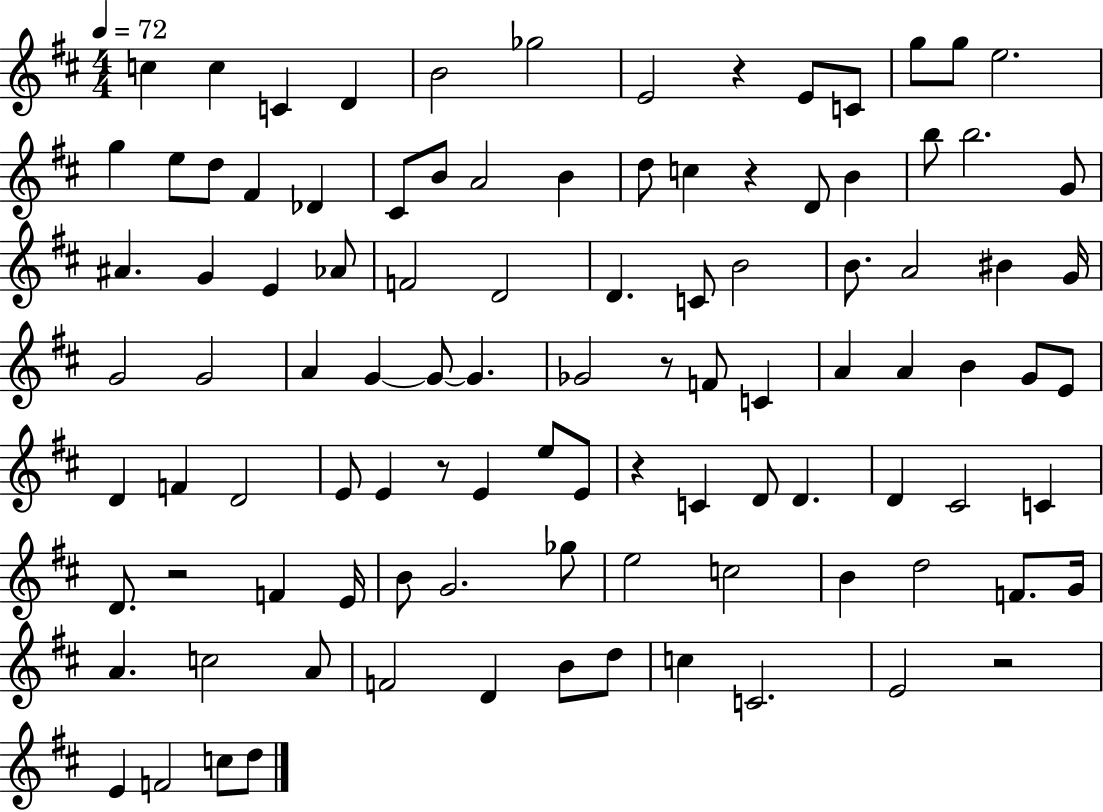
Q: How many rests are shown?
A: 7